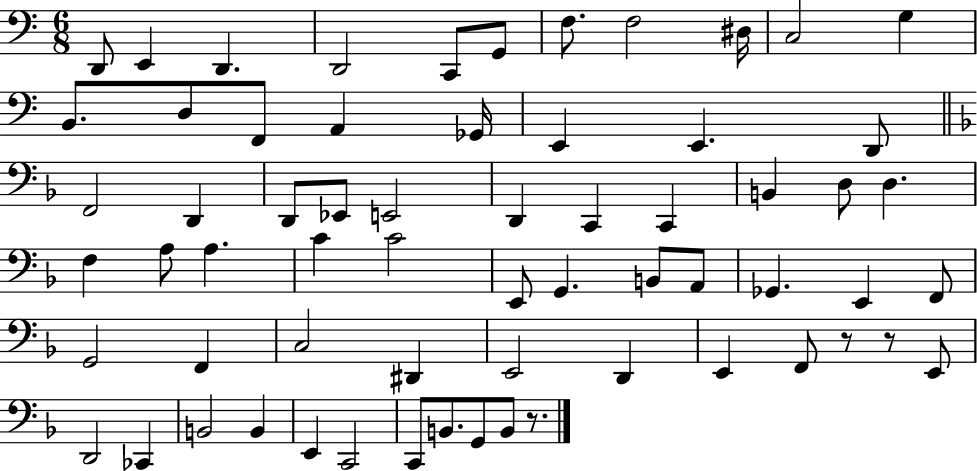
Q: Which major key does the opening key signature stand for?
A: C major